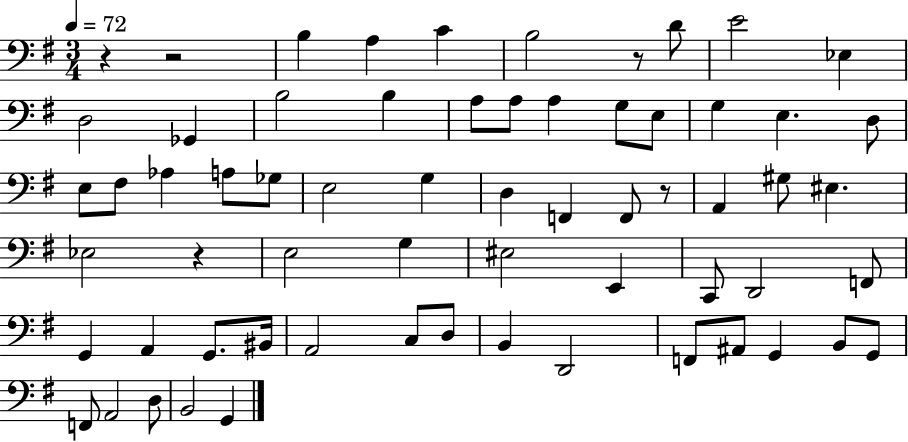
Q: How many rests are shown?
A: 5